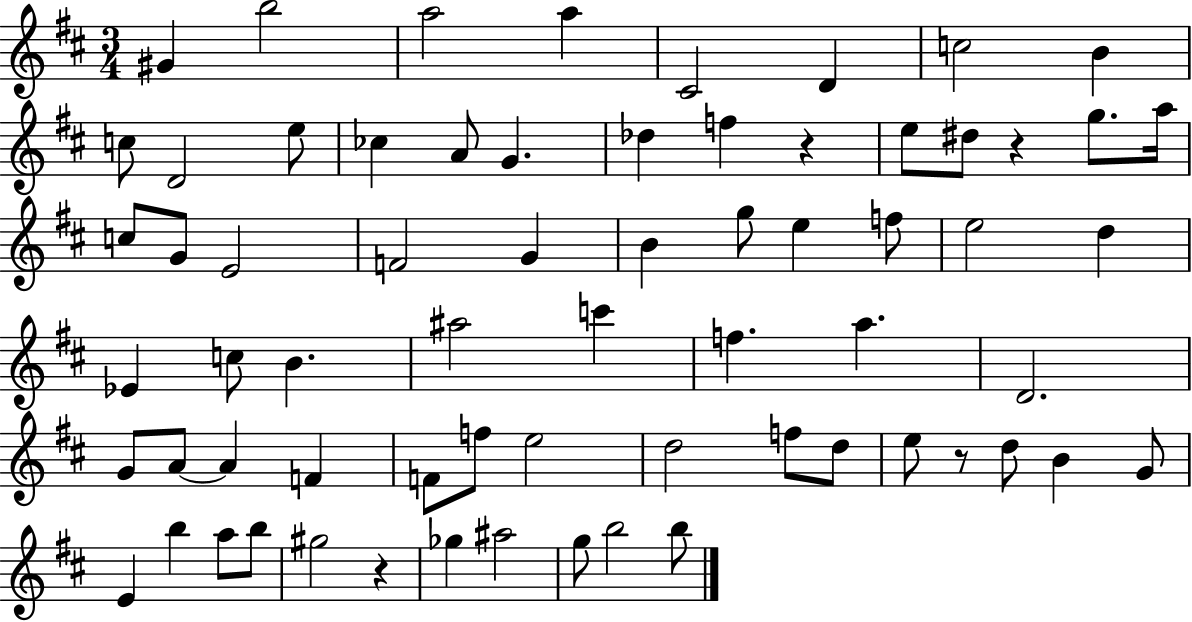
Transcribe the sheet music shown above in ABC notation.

X:1
T:
M:3/4
L:1/8
K:D
^G2 b4 | a4 a2 | C4 D2 | =c4 B2 |
=c D4 e | _c2 A G3 | _d2 =f2 z2 | e ^d z2 g3/2 a/2 |
=c G E4 | =F4 G2 | B2 g e2 =f | e4 d2 |
_E2 =c B3 | ^a4 =c'2 | =f3 a3 | D6 |
G A- A2 =F2 | =F =f e4 | d4 =f d | e z d B2 G |
E2 b2 a b | ^g4 z2 | _g2 ^a4 | g b4 b |]